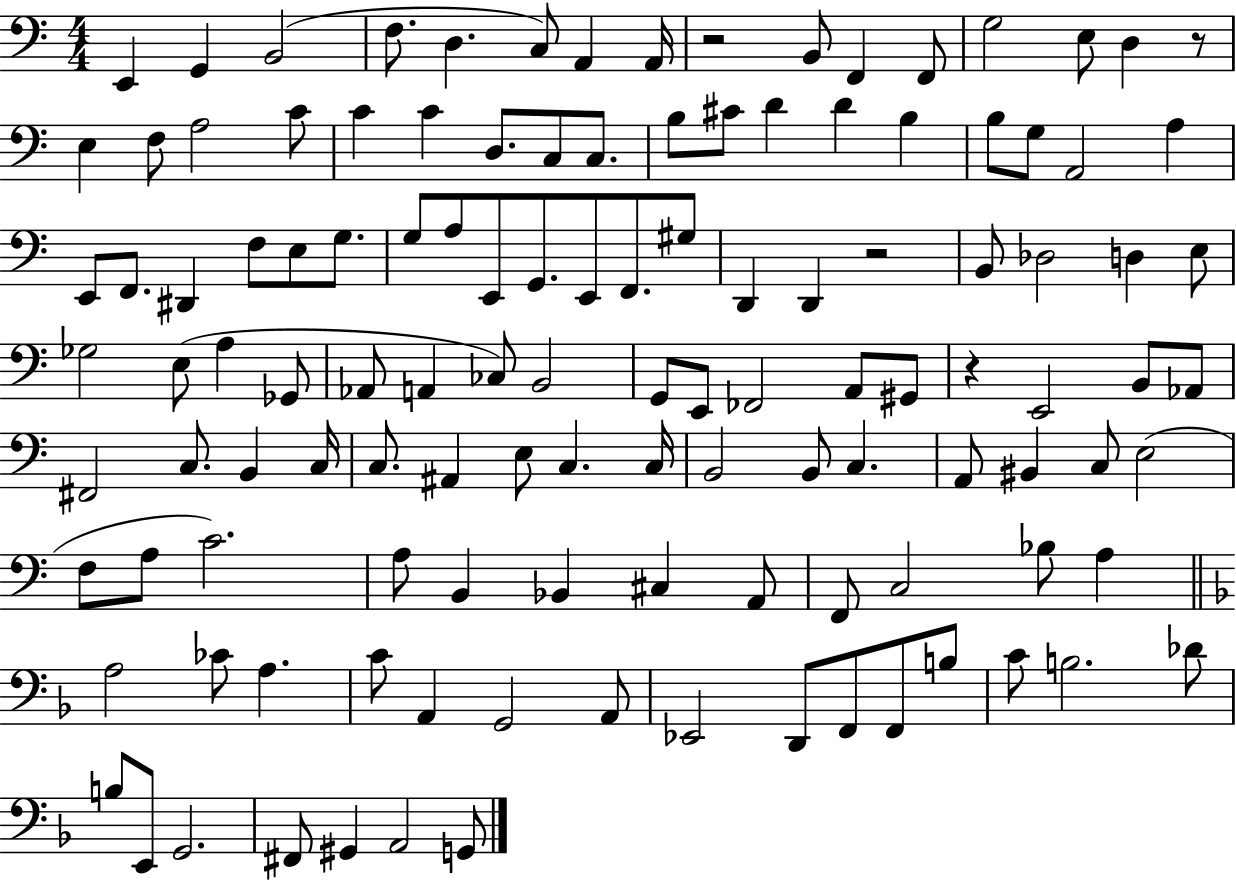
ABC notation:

X:1
T:
M:4/4
L:1/8
K:C clef=bass
E,,2 G,,2 (B,,4 | F,3/2 D,3 C,) A,,2 A,,/2 | z4 B,, F,,2 F,, | G,4 E, D,2 z |
E,2 F, A,4 C | C2 C2 D,3/2 C, C,3/2 | B, ^C D2 D2 B,2 | B, G, A,,4 A,2 |
E,, F,,3/2 ^D,,2 F, E, G,3/2 | G, A, E,, G,,3/2 E,, F,,3/2 ^G, | D,,2 D,,2 z4 | B,, _D,4 =D,2 E, |
_G,4 (E, A,2 _G,, | _A,, =A,,2 _C,) B,,4 | G,, E,, _F,,4 A,, ^G,, | z2 E,,4 B,, _A,, |
^F,,4 C,3/2 B,,2 C,/2 | C,3/2 ^A,,2 E, C,3 C,/2 | B,,4 B,, C,3 | A,, ^B,,2 C, (E,4 |
F, A, C6) | A, B,,2 _B,,2 ^C,2 A,, | F,, C,4 _B, A,2 ||
K:F clef=bass
A,4 _C A,3 | C A,,2 G,,4 A,, | _E,,4 D,, F,, F,, =B, | C =B,6 _D |
=B, E,, G,,6 | ^F,, ^G,,2 A,,4 =G,, |]